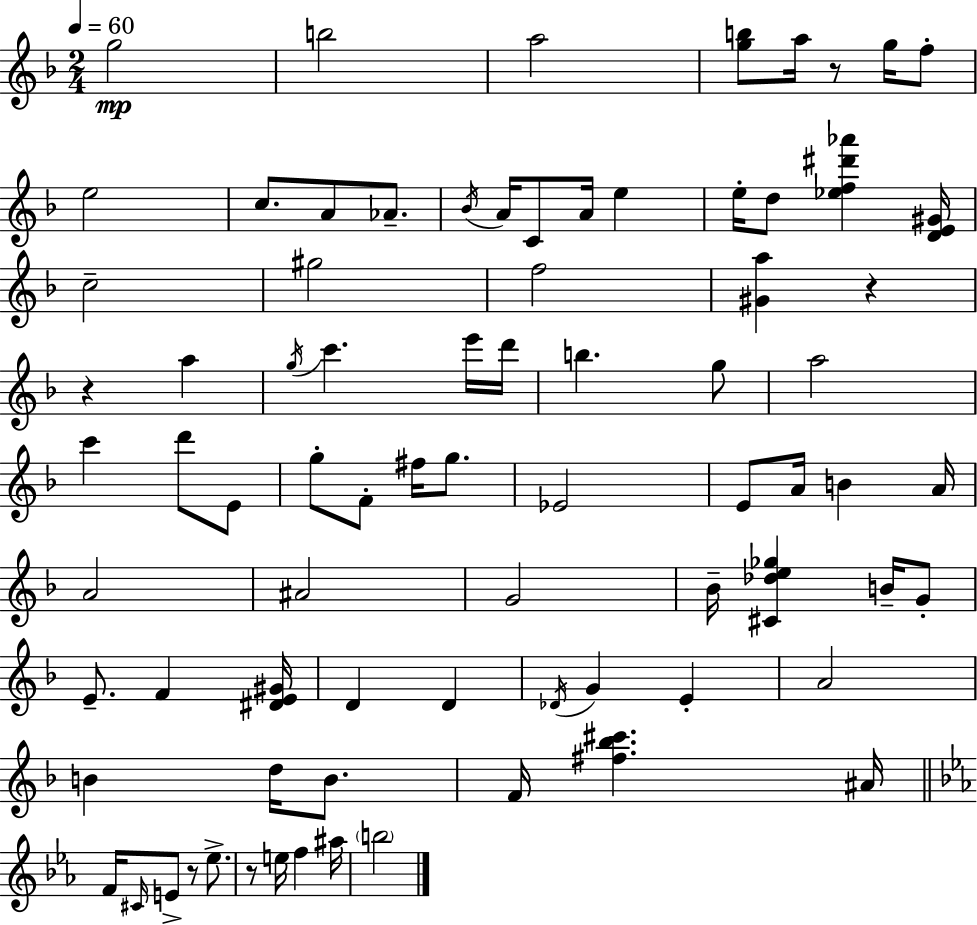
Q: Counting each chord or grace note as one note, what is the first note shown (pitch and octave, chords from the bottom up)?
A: G5